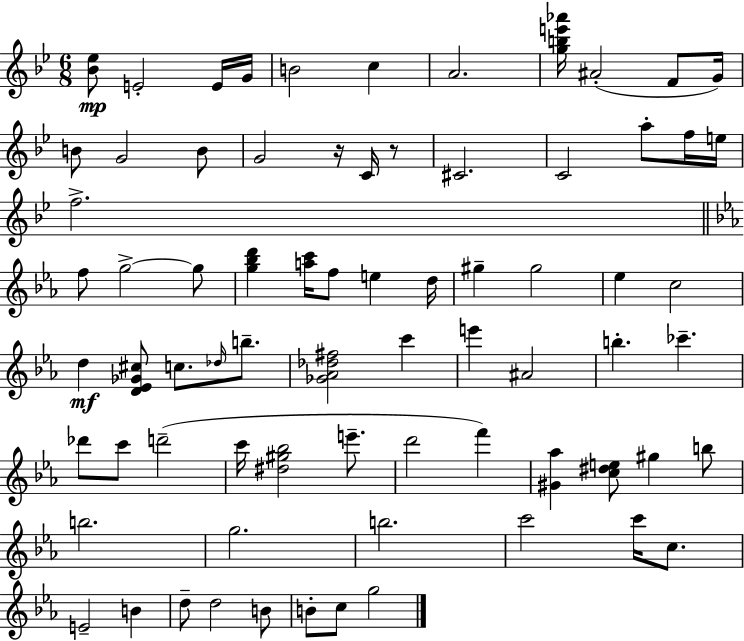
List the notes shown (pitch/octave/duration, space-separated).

[Bb4,Eb5]/e E4/h E4/s G4/s B4/h C5/q A4/h. [G5,B5,E6,Ab6]/s A#4/h F4/e G4/s B4/e G4/h B4/e G4/h R/s C4/s R/e C#4/h. C4/h A5/e F5/s E5/s F5/h. F5/e G5/h G5/e [G5,Bb5,D6]/q [A5,C6]/s F5/e E5/q D5/s G#5/q G#5/h Eb5/q C5/h D5/q [D4,Eb4,Gb4,C#5]/e C5/e. {Db5/s} B5/e. [Gb4,Ab4,Db5,F#5]/h C6/q E6/q A#4/h B5/q. Cb6/q. Db6/e C6/e D6/h C6/s [D#5,G#5,Bb5]/h E6/e. D6/h F6/q [G#4,Ab5]/q [C5,D#5,E5]/e G#5/q B5/e B5/h. G5/h. B5/h. C6/h C6/s C5/e. E4/h B4/q D5/e D5/h B4/e B4/e C5/e G5/h